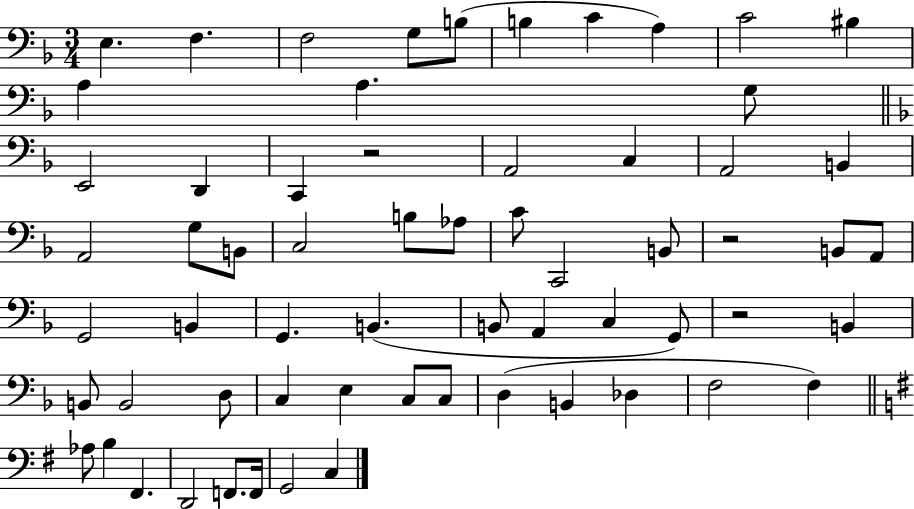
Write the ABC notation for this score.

X:1
T:
M:3/4
L:1/8
K:F clef=bass
E,3 F,3 | F,4 G, (=B, | =B,2 C2 A,2) | C4 ^B,2 |
A,2 A,3 G, ||
K:Dm clef=bass
E,,4 D,,2 | C,,2 z4 | A,,4 C,2 | A,,4 =B,,2 |
A,,4 G, =B,, | C,4 =B, _A, | C C,,4 =B,, | z4 =B,, A,, |
G,,4 =B,,2 | G,,3 (=B,,3 | =B,, A,,2 C,2 G,,) | z4 =B,,2 |
=B,, =B,,4 D, | C,2 E,2 C, C, | (D,2 =B,,2 _D,2 | F,4 F,2) ||
K:G clef=bass
_A, B,2 F,,3 | D,,4 =F,,3/2 =F,,/2 | G,,4 C,2 |]